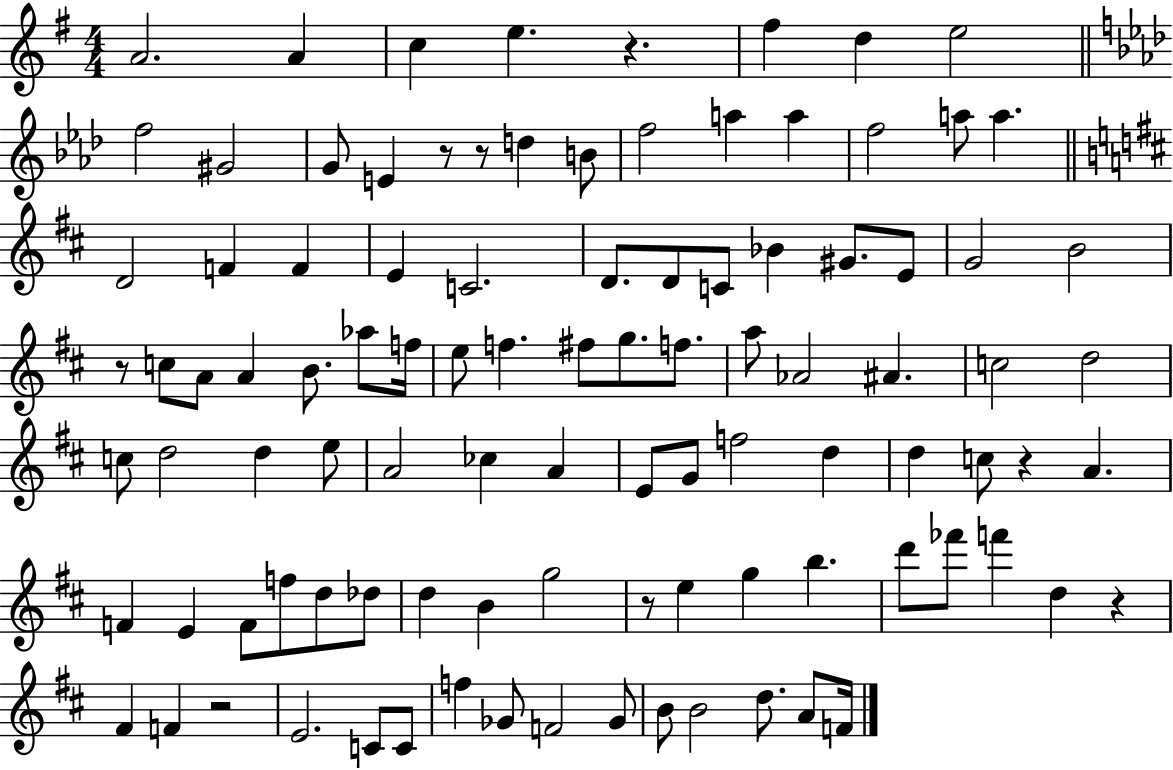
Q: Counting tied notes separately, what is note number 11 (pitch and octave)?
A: E4